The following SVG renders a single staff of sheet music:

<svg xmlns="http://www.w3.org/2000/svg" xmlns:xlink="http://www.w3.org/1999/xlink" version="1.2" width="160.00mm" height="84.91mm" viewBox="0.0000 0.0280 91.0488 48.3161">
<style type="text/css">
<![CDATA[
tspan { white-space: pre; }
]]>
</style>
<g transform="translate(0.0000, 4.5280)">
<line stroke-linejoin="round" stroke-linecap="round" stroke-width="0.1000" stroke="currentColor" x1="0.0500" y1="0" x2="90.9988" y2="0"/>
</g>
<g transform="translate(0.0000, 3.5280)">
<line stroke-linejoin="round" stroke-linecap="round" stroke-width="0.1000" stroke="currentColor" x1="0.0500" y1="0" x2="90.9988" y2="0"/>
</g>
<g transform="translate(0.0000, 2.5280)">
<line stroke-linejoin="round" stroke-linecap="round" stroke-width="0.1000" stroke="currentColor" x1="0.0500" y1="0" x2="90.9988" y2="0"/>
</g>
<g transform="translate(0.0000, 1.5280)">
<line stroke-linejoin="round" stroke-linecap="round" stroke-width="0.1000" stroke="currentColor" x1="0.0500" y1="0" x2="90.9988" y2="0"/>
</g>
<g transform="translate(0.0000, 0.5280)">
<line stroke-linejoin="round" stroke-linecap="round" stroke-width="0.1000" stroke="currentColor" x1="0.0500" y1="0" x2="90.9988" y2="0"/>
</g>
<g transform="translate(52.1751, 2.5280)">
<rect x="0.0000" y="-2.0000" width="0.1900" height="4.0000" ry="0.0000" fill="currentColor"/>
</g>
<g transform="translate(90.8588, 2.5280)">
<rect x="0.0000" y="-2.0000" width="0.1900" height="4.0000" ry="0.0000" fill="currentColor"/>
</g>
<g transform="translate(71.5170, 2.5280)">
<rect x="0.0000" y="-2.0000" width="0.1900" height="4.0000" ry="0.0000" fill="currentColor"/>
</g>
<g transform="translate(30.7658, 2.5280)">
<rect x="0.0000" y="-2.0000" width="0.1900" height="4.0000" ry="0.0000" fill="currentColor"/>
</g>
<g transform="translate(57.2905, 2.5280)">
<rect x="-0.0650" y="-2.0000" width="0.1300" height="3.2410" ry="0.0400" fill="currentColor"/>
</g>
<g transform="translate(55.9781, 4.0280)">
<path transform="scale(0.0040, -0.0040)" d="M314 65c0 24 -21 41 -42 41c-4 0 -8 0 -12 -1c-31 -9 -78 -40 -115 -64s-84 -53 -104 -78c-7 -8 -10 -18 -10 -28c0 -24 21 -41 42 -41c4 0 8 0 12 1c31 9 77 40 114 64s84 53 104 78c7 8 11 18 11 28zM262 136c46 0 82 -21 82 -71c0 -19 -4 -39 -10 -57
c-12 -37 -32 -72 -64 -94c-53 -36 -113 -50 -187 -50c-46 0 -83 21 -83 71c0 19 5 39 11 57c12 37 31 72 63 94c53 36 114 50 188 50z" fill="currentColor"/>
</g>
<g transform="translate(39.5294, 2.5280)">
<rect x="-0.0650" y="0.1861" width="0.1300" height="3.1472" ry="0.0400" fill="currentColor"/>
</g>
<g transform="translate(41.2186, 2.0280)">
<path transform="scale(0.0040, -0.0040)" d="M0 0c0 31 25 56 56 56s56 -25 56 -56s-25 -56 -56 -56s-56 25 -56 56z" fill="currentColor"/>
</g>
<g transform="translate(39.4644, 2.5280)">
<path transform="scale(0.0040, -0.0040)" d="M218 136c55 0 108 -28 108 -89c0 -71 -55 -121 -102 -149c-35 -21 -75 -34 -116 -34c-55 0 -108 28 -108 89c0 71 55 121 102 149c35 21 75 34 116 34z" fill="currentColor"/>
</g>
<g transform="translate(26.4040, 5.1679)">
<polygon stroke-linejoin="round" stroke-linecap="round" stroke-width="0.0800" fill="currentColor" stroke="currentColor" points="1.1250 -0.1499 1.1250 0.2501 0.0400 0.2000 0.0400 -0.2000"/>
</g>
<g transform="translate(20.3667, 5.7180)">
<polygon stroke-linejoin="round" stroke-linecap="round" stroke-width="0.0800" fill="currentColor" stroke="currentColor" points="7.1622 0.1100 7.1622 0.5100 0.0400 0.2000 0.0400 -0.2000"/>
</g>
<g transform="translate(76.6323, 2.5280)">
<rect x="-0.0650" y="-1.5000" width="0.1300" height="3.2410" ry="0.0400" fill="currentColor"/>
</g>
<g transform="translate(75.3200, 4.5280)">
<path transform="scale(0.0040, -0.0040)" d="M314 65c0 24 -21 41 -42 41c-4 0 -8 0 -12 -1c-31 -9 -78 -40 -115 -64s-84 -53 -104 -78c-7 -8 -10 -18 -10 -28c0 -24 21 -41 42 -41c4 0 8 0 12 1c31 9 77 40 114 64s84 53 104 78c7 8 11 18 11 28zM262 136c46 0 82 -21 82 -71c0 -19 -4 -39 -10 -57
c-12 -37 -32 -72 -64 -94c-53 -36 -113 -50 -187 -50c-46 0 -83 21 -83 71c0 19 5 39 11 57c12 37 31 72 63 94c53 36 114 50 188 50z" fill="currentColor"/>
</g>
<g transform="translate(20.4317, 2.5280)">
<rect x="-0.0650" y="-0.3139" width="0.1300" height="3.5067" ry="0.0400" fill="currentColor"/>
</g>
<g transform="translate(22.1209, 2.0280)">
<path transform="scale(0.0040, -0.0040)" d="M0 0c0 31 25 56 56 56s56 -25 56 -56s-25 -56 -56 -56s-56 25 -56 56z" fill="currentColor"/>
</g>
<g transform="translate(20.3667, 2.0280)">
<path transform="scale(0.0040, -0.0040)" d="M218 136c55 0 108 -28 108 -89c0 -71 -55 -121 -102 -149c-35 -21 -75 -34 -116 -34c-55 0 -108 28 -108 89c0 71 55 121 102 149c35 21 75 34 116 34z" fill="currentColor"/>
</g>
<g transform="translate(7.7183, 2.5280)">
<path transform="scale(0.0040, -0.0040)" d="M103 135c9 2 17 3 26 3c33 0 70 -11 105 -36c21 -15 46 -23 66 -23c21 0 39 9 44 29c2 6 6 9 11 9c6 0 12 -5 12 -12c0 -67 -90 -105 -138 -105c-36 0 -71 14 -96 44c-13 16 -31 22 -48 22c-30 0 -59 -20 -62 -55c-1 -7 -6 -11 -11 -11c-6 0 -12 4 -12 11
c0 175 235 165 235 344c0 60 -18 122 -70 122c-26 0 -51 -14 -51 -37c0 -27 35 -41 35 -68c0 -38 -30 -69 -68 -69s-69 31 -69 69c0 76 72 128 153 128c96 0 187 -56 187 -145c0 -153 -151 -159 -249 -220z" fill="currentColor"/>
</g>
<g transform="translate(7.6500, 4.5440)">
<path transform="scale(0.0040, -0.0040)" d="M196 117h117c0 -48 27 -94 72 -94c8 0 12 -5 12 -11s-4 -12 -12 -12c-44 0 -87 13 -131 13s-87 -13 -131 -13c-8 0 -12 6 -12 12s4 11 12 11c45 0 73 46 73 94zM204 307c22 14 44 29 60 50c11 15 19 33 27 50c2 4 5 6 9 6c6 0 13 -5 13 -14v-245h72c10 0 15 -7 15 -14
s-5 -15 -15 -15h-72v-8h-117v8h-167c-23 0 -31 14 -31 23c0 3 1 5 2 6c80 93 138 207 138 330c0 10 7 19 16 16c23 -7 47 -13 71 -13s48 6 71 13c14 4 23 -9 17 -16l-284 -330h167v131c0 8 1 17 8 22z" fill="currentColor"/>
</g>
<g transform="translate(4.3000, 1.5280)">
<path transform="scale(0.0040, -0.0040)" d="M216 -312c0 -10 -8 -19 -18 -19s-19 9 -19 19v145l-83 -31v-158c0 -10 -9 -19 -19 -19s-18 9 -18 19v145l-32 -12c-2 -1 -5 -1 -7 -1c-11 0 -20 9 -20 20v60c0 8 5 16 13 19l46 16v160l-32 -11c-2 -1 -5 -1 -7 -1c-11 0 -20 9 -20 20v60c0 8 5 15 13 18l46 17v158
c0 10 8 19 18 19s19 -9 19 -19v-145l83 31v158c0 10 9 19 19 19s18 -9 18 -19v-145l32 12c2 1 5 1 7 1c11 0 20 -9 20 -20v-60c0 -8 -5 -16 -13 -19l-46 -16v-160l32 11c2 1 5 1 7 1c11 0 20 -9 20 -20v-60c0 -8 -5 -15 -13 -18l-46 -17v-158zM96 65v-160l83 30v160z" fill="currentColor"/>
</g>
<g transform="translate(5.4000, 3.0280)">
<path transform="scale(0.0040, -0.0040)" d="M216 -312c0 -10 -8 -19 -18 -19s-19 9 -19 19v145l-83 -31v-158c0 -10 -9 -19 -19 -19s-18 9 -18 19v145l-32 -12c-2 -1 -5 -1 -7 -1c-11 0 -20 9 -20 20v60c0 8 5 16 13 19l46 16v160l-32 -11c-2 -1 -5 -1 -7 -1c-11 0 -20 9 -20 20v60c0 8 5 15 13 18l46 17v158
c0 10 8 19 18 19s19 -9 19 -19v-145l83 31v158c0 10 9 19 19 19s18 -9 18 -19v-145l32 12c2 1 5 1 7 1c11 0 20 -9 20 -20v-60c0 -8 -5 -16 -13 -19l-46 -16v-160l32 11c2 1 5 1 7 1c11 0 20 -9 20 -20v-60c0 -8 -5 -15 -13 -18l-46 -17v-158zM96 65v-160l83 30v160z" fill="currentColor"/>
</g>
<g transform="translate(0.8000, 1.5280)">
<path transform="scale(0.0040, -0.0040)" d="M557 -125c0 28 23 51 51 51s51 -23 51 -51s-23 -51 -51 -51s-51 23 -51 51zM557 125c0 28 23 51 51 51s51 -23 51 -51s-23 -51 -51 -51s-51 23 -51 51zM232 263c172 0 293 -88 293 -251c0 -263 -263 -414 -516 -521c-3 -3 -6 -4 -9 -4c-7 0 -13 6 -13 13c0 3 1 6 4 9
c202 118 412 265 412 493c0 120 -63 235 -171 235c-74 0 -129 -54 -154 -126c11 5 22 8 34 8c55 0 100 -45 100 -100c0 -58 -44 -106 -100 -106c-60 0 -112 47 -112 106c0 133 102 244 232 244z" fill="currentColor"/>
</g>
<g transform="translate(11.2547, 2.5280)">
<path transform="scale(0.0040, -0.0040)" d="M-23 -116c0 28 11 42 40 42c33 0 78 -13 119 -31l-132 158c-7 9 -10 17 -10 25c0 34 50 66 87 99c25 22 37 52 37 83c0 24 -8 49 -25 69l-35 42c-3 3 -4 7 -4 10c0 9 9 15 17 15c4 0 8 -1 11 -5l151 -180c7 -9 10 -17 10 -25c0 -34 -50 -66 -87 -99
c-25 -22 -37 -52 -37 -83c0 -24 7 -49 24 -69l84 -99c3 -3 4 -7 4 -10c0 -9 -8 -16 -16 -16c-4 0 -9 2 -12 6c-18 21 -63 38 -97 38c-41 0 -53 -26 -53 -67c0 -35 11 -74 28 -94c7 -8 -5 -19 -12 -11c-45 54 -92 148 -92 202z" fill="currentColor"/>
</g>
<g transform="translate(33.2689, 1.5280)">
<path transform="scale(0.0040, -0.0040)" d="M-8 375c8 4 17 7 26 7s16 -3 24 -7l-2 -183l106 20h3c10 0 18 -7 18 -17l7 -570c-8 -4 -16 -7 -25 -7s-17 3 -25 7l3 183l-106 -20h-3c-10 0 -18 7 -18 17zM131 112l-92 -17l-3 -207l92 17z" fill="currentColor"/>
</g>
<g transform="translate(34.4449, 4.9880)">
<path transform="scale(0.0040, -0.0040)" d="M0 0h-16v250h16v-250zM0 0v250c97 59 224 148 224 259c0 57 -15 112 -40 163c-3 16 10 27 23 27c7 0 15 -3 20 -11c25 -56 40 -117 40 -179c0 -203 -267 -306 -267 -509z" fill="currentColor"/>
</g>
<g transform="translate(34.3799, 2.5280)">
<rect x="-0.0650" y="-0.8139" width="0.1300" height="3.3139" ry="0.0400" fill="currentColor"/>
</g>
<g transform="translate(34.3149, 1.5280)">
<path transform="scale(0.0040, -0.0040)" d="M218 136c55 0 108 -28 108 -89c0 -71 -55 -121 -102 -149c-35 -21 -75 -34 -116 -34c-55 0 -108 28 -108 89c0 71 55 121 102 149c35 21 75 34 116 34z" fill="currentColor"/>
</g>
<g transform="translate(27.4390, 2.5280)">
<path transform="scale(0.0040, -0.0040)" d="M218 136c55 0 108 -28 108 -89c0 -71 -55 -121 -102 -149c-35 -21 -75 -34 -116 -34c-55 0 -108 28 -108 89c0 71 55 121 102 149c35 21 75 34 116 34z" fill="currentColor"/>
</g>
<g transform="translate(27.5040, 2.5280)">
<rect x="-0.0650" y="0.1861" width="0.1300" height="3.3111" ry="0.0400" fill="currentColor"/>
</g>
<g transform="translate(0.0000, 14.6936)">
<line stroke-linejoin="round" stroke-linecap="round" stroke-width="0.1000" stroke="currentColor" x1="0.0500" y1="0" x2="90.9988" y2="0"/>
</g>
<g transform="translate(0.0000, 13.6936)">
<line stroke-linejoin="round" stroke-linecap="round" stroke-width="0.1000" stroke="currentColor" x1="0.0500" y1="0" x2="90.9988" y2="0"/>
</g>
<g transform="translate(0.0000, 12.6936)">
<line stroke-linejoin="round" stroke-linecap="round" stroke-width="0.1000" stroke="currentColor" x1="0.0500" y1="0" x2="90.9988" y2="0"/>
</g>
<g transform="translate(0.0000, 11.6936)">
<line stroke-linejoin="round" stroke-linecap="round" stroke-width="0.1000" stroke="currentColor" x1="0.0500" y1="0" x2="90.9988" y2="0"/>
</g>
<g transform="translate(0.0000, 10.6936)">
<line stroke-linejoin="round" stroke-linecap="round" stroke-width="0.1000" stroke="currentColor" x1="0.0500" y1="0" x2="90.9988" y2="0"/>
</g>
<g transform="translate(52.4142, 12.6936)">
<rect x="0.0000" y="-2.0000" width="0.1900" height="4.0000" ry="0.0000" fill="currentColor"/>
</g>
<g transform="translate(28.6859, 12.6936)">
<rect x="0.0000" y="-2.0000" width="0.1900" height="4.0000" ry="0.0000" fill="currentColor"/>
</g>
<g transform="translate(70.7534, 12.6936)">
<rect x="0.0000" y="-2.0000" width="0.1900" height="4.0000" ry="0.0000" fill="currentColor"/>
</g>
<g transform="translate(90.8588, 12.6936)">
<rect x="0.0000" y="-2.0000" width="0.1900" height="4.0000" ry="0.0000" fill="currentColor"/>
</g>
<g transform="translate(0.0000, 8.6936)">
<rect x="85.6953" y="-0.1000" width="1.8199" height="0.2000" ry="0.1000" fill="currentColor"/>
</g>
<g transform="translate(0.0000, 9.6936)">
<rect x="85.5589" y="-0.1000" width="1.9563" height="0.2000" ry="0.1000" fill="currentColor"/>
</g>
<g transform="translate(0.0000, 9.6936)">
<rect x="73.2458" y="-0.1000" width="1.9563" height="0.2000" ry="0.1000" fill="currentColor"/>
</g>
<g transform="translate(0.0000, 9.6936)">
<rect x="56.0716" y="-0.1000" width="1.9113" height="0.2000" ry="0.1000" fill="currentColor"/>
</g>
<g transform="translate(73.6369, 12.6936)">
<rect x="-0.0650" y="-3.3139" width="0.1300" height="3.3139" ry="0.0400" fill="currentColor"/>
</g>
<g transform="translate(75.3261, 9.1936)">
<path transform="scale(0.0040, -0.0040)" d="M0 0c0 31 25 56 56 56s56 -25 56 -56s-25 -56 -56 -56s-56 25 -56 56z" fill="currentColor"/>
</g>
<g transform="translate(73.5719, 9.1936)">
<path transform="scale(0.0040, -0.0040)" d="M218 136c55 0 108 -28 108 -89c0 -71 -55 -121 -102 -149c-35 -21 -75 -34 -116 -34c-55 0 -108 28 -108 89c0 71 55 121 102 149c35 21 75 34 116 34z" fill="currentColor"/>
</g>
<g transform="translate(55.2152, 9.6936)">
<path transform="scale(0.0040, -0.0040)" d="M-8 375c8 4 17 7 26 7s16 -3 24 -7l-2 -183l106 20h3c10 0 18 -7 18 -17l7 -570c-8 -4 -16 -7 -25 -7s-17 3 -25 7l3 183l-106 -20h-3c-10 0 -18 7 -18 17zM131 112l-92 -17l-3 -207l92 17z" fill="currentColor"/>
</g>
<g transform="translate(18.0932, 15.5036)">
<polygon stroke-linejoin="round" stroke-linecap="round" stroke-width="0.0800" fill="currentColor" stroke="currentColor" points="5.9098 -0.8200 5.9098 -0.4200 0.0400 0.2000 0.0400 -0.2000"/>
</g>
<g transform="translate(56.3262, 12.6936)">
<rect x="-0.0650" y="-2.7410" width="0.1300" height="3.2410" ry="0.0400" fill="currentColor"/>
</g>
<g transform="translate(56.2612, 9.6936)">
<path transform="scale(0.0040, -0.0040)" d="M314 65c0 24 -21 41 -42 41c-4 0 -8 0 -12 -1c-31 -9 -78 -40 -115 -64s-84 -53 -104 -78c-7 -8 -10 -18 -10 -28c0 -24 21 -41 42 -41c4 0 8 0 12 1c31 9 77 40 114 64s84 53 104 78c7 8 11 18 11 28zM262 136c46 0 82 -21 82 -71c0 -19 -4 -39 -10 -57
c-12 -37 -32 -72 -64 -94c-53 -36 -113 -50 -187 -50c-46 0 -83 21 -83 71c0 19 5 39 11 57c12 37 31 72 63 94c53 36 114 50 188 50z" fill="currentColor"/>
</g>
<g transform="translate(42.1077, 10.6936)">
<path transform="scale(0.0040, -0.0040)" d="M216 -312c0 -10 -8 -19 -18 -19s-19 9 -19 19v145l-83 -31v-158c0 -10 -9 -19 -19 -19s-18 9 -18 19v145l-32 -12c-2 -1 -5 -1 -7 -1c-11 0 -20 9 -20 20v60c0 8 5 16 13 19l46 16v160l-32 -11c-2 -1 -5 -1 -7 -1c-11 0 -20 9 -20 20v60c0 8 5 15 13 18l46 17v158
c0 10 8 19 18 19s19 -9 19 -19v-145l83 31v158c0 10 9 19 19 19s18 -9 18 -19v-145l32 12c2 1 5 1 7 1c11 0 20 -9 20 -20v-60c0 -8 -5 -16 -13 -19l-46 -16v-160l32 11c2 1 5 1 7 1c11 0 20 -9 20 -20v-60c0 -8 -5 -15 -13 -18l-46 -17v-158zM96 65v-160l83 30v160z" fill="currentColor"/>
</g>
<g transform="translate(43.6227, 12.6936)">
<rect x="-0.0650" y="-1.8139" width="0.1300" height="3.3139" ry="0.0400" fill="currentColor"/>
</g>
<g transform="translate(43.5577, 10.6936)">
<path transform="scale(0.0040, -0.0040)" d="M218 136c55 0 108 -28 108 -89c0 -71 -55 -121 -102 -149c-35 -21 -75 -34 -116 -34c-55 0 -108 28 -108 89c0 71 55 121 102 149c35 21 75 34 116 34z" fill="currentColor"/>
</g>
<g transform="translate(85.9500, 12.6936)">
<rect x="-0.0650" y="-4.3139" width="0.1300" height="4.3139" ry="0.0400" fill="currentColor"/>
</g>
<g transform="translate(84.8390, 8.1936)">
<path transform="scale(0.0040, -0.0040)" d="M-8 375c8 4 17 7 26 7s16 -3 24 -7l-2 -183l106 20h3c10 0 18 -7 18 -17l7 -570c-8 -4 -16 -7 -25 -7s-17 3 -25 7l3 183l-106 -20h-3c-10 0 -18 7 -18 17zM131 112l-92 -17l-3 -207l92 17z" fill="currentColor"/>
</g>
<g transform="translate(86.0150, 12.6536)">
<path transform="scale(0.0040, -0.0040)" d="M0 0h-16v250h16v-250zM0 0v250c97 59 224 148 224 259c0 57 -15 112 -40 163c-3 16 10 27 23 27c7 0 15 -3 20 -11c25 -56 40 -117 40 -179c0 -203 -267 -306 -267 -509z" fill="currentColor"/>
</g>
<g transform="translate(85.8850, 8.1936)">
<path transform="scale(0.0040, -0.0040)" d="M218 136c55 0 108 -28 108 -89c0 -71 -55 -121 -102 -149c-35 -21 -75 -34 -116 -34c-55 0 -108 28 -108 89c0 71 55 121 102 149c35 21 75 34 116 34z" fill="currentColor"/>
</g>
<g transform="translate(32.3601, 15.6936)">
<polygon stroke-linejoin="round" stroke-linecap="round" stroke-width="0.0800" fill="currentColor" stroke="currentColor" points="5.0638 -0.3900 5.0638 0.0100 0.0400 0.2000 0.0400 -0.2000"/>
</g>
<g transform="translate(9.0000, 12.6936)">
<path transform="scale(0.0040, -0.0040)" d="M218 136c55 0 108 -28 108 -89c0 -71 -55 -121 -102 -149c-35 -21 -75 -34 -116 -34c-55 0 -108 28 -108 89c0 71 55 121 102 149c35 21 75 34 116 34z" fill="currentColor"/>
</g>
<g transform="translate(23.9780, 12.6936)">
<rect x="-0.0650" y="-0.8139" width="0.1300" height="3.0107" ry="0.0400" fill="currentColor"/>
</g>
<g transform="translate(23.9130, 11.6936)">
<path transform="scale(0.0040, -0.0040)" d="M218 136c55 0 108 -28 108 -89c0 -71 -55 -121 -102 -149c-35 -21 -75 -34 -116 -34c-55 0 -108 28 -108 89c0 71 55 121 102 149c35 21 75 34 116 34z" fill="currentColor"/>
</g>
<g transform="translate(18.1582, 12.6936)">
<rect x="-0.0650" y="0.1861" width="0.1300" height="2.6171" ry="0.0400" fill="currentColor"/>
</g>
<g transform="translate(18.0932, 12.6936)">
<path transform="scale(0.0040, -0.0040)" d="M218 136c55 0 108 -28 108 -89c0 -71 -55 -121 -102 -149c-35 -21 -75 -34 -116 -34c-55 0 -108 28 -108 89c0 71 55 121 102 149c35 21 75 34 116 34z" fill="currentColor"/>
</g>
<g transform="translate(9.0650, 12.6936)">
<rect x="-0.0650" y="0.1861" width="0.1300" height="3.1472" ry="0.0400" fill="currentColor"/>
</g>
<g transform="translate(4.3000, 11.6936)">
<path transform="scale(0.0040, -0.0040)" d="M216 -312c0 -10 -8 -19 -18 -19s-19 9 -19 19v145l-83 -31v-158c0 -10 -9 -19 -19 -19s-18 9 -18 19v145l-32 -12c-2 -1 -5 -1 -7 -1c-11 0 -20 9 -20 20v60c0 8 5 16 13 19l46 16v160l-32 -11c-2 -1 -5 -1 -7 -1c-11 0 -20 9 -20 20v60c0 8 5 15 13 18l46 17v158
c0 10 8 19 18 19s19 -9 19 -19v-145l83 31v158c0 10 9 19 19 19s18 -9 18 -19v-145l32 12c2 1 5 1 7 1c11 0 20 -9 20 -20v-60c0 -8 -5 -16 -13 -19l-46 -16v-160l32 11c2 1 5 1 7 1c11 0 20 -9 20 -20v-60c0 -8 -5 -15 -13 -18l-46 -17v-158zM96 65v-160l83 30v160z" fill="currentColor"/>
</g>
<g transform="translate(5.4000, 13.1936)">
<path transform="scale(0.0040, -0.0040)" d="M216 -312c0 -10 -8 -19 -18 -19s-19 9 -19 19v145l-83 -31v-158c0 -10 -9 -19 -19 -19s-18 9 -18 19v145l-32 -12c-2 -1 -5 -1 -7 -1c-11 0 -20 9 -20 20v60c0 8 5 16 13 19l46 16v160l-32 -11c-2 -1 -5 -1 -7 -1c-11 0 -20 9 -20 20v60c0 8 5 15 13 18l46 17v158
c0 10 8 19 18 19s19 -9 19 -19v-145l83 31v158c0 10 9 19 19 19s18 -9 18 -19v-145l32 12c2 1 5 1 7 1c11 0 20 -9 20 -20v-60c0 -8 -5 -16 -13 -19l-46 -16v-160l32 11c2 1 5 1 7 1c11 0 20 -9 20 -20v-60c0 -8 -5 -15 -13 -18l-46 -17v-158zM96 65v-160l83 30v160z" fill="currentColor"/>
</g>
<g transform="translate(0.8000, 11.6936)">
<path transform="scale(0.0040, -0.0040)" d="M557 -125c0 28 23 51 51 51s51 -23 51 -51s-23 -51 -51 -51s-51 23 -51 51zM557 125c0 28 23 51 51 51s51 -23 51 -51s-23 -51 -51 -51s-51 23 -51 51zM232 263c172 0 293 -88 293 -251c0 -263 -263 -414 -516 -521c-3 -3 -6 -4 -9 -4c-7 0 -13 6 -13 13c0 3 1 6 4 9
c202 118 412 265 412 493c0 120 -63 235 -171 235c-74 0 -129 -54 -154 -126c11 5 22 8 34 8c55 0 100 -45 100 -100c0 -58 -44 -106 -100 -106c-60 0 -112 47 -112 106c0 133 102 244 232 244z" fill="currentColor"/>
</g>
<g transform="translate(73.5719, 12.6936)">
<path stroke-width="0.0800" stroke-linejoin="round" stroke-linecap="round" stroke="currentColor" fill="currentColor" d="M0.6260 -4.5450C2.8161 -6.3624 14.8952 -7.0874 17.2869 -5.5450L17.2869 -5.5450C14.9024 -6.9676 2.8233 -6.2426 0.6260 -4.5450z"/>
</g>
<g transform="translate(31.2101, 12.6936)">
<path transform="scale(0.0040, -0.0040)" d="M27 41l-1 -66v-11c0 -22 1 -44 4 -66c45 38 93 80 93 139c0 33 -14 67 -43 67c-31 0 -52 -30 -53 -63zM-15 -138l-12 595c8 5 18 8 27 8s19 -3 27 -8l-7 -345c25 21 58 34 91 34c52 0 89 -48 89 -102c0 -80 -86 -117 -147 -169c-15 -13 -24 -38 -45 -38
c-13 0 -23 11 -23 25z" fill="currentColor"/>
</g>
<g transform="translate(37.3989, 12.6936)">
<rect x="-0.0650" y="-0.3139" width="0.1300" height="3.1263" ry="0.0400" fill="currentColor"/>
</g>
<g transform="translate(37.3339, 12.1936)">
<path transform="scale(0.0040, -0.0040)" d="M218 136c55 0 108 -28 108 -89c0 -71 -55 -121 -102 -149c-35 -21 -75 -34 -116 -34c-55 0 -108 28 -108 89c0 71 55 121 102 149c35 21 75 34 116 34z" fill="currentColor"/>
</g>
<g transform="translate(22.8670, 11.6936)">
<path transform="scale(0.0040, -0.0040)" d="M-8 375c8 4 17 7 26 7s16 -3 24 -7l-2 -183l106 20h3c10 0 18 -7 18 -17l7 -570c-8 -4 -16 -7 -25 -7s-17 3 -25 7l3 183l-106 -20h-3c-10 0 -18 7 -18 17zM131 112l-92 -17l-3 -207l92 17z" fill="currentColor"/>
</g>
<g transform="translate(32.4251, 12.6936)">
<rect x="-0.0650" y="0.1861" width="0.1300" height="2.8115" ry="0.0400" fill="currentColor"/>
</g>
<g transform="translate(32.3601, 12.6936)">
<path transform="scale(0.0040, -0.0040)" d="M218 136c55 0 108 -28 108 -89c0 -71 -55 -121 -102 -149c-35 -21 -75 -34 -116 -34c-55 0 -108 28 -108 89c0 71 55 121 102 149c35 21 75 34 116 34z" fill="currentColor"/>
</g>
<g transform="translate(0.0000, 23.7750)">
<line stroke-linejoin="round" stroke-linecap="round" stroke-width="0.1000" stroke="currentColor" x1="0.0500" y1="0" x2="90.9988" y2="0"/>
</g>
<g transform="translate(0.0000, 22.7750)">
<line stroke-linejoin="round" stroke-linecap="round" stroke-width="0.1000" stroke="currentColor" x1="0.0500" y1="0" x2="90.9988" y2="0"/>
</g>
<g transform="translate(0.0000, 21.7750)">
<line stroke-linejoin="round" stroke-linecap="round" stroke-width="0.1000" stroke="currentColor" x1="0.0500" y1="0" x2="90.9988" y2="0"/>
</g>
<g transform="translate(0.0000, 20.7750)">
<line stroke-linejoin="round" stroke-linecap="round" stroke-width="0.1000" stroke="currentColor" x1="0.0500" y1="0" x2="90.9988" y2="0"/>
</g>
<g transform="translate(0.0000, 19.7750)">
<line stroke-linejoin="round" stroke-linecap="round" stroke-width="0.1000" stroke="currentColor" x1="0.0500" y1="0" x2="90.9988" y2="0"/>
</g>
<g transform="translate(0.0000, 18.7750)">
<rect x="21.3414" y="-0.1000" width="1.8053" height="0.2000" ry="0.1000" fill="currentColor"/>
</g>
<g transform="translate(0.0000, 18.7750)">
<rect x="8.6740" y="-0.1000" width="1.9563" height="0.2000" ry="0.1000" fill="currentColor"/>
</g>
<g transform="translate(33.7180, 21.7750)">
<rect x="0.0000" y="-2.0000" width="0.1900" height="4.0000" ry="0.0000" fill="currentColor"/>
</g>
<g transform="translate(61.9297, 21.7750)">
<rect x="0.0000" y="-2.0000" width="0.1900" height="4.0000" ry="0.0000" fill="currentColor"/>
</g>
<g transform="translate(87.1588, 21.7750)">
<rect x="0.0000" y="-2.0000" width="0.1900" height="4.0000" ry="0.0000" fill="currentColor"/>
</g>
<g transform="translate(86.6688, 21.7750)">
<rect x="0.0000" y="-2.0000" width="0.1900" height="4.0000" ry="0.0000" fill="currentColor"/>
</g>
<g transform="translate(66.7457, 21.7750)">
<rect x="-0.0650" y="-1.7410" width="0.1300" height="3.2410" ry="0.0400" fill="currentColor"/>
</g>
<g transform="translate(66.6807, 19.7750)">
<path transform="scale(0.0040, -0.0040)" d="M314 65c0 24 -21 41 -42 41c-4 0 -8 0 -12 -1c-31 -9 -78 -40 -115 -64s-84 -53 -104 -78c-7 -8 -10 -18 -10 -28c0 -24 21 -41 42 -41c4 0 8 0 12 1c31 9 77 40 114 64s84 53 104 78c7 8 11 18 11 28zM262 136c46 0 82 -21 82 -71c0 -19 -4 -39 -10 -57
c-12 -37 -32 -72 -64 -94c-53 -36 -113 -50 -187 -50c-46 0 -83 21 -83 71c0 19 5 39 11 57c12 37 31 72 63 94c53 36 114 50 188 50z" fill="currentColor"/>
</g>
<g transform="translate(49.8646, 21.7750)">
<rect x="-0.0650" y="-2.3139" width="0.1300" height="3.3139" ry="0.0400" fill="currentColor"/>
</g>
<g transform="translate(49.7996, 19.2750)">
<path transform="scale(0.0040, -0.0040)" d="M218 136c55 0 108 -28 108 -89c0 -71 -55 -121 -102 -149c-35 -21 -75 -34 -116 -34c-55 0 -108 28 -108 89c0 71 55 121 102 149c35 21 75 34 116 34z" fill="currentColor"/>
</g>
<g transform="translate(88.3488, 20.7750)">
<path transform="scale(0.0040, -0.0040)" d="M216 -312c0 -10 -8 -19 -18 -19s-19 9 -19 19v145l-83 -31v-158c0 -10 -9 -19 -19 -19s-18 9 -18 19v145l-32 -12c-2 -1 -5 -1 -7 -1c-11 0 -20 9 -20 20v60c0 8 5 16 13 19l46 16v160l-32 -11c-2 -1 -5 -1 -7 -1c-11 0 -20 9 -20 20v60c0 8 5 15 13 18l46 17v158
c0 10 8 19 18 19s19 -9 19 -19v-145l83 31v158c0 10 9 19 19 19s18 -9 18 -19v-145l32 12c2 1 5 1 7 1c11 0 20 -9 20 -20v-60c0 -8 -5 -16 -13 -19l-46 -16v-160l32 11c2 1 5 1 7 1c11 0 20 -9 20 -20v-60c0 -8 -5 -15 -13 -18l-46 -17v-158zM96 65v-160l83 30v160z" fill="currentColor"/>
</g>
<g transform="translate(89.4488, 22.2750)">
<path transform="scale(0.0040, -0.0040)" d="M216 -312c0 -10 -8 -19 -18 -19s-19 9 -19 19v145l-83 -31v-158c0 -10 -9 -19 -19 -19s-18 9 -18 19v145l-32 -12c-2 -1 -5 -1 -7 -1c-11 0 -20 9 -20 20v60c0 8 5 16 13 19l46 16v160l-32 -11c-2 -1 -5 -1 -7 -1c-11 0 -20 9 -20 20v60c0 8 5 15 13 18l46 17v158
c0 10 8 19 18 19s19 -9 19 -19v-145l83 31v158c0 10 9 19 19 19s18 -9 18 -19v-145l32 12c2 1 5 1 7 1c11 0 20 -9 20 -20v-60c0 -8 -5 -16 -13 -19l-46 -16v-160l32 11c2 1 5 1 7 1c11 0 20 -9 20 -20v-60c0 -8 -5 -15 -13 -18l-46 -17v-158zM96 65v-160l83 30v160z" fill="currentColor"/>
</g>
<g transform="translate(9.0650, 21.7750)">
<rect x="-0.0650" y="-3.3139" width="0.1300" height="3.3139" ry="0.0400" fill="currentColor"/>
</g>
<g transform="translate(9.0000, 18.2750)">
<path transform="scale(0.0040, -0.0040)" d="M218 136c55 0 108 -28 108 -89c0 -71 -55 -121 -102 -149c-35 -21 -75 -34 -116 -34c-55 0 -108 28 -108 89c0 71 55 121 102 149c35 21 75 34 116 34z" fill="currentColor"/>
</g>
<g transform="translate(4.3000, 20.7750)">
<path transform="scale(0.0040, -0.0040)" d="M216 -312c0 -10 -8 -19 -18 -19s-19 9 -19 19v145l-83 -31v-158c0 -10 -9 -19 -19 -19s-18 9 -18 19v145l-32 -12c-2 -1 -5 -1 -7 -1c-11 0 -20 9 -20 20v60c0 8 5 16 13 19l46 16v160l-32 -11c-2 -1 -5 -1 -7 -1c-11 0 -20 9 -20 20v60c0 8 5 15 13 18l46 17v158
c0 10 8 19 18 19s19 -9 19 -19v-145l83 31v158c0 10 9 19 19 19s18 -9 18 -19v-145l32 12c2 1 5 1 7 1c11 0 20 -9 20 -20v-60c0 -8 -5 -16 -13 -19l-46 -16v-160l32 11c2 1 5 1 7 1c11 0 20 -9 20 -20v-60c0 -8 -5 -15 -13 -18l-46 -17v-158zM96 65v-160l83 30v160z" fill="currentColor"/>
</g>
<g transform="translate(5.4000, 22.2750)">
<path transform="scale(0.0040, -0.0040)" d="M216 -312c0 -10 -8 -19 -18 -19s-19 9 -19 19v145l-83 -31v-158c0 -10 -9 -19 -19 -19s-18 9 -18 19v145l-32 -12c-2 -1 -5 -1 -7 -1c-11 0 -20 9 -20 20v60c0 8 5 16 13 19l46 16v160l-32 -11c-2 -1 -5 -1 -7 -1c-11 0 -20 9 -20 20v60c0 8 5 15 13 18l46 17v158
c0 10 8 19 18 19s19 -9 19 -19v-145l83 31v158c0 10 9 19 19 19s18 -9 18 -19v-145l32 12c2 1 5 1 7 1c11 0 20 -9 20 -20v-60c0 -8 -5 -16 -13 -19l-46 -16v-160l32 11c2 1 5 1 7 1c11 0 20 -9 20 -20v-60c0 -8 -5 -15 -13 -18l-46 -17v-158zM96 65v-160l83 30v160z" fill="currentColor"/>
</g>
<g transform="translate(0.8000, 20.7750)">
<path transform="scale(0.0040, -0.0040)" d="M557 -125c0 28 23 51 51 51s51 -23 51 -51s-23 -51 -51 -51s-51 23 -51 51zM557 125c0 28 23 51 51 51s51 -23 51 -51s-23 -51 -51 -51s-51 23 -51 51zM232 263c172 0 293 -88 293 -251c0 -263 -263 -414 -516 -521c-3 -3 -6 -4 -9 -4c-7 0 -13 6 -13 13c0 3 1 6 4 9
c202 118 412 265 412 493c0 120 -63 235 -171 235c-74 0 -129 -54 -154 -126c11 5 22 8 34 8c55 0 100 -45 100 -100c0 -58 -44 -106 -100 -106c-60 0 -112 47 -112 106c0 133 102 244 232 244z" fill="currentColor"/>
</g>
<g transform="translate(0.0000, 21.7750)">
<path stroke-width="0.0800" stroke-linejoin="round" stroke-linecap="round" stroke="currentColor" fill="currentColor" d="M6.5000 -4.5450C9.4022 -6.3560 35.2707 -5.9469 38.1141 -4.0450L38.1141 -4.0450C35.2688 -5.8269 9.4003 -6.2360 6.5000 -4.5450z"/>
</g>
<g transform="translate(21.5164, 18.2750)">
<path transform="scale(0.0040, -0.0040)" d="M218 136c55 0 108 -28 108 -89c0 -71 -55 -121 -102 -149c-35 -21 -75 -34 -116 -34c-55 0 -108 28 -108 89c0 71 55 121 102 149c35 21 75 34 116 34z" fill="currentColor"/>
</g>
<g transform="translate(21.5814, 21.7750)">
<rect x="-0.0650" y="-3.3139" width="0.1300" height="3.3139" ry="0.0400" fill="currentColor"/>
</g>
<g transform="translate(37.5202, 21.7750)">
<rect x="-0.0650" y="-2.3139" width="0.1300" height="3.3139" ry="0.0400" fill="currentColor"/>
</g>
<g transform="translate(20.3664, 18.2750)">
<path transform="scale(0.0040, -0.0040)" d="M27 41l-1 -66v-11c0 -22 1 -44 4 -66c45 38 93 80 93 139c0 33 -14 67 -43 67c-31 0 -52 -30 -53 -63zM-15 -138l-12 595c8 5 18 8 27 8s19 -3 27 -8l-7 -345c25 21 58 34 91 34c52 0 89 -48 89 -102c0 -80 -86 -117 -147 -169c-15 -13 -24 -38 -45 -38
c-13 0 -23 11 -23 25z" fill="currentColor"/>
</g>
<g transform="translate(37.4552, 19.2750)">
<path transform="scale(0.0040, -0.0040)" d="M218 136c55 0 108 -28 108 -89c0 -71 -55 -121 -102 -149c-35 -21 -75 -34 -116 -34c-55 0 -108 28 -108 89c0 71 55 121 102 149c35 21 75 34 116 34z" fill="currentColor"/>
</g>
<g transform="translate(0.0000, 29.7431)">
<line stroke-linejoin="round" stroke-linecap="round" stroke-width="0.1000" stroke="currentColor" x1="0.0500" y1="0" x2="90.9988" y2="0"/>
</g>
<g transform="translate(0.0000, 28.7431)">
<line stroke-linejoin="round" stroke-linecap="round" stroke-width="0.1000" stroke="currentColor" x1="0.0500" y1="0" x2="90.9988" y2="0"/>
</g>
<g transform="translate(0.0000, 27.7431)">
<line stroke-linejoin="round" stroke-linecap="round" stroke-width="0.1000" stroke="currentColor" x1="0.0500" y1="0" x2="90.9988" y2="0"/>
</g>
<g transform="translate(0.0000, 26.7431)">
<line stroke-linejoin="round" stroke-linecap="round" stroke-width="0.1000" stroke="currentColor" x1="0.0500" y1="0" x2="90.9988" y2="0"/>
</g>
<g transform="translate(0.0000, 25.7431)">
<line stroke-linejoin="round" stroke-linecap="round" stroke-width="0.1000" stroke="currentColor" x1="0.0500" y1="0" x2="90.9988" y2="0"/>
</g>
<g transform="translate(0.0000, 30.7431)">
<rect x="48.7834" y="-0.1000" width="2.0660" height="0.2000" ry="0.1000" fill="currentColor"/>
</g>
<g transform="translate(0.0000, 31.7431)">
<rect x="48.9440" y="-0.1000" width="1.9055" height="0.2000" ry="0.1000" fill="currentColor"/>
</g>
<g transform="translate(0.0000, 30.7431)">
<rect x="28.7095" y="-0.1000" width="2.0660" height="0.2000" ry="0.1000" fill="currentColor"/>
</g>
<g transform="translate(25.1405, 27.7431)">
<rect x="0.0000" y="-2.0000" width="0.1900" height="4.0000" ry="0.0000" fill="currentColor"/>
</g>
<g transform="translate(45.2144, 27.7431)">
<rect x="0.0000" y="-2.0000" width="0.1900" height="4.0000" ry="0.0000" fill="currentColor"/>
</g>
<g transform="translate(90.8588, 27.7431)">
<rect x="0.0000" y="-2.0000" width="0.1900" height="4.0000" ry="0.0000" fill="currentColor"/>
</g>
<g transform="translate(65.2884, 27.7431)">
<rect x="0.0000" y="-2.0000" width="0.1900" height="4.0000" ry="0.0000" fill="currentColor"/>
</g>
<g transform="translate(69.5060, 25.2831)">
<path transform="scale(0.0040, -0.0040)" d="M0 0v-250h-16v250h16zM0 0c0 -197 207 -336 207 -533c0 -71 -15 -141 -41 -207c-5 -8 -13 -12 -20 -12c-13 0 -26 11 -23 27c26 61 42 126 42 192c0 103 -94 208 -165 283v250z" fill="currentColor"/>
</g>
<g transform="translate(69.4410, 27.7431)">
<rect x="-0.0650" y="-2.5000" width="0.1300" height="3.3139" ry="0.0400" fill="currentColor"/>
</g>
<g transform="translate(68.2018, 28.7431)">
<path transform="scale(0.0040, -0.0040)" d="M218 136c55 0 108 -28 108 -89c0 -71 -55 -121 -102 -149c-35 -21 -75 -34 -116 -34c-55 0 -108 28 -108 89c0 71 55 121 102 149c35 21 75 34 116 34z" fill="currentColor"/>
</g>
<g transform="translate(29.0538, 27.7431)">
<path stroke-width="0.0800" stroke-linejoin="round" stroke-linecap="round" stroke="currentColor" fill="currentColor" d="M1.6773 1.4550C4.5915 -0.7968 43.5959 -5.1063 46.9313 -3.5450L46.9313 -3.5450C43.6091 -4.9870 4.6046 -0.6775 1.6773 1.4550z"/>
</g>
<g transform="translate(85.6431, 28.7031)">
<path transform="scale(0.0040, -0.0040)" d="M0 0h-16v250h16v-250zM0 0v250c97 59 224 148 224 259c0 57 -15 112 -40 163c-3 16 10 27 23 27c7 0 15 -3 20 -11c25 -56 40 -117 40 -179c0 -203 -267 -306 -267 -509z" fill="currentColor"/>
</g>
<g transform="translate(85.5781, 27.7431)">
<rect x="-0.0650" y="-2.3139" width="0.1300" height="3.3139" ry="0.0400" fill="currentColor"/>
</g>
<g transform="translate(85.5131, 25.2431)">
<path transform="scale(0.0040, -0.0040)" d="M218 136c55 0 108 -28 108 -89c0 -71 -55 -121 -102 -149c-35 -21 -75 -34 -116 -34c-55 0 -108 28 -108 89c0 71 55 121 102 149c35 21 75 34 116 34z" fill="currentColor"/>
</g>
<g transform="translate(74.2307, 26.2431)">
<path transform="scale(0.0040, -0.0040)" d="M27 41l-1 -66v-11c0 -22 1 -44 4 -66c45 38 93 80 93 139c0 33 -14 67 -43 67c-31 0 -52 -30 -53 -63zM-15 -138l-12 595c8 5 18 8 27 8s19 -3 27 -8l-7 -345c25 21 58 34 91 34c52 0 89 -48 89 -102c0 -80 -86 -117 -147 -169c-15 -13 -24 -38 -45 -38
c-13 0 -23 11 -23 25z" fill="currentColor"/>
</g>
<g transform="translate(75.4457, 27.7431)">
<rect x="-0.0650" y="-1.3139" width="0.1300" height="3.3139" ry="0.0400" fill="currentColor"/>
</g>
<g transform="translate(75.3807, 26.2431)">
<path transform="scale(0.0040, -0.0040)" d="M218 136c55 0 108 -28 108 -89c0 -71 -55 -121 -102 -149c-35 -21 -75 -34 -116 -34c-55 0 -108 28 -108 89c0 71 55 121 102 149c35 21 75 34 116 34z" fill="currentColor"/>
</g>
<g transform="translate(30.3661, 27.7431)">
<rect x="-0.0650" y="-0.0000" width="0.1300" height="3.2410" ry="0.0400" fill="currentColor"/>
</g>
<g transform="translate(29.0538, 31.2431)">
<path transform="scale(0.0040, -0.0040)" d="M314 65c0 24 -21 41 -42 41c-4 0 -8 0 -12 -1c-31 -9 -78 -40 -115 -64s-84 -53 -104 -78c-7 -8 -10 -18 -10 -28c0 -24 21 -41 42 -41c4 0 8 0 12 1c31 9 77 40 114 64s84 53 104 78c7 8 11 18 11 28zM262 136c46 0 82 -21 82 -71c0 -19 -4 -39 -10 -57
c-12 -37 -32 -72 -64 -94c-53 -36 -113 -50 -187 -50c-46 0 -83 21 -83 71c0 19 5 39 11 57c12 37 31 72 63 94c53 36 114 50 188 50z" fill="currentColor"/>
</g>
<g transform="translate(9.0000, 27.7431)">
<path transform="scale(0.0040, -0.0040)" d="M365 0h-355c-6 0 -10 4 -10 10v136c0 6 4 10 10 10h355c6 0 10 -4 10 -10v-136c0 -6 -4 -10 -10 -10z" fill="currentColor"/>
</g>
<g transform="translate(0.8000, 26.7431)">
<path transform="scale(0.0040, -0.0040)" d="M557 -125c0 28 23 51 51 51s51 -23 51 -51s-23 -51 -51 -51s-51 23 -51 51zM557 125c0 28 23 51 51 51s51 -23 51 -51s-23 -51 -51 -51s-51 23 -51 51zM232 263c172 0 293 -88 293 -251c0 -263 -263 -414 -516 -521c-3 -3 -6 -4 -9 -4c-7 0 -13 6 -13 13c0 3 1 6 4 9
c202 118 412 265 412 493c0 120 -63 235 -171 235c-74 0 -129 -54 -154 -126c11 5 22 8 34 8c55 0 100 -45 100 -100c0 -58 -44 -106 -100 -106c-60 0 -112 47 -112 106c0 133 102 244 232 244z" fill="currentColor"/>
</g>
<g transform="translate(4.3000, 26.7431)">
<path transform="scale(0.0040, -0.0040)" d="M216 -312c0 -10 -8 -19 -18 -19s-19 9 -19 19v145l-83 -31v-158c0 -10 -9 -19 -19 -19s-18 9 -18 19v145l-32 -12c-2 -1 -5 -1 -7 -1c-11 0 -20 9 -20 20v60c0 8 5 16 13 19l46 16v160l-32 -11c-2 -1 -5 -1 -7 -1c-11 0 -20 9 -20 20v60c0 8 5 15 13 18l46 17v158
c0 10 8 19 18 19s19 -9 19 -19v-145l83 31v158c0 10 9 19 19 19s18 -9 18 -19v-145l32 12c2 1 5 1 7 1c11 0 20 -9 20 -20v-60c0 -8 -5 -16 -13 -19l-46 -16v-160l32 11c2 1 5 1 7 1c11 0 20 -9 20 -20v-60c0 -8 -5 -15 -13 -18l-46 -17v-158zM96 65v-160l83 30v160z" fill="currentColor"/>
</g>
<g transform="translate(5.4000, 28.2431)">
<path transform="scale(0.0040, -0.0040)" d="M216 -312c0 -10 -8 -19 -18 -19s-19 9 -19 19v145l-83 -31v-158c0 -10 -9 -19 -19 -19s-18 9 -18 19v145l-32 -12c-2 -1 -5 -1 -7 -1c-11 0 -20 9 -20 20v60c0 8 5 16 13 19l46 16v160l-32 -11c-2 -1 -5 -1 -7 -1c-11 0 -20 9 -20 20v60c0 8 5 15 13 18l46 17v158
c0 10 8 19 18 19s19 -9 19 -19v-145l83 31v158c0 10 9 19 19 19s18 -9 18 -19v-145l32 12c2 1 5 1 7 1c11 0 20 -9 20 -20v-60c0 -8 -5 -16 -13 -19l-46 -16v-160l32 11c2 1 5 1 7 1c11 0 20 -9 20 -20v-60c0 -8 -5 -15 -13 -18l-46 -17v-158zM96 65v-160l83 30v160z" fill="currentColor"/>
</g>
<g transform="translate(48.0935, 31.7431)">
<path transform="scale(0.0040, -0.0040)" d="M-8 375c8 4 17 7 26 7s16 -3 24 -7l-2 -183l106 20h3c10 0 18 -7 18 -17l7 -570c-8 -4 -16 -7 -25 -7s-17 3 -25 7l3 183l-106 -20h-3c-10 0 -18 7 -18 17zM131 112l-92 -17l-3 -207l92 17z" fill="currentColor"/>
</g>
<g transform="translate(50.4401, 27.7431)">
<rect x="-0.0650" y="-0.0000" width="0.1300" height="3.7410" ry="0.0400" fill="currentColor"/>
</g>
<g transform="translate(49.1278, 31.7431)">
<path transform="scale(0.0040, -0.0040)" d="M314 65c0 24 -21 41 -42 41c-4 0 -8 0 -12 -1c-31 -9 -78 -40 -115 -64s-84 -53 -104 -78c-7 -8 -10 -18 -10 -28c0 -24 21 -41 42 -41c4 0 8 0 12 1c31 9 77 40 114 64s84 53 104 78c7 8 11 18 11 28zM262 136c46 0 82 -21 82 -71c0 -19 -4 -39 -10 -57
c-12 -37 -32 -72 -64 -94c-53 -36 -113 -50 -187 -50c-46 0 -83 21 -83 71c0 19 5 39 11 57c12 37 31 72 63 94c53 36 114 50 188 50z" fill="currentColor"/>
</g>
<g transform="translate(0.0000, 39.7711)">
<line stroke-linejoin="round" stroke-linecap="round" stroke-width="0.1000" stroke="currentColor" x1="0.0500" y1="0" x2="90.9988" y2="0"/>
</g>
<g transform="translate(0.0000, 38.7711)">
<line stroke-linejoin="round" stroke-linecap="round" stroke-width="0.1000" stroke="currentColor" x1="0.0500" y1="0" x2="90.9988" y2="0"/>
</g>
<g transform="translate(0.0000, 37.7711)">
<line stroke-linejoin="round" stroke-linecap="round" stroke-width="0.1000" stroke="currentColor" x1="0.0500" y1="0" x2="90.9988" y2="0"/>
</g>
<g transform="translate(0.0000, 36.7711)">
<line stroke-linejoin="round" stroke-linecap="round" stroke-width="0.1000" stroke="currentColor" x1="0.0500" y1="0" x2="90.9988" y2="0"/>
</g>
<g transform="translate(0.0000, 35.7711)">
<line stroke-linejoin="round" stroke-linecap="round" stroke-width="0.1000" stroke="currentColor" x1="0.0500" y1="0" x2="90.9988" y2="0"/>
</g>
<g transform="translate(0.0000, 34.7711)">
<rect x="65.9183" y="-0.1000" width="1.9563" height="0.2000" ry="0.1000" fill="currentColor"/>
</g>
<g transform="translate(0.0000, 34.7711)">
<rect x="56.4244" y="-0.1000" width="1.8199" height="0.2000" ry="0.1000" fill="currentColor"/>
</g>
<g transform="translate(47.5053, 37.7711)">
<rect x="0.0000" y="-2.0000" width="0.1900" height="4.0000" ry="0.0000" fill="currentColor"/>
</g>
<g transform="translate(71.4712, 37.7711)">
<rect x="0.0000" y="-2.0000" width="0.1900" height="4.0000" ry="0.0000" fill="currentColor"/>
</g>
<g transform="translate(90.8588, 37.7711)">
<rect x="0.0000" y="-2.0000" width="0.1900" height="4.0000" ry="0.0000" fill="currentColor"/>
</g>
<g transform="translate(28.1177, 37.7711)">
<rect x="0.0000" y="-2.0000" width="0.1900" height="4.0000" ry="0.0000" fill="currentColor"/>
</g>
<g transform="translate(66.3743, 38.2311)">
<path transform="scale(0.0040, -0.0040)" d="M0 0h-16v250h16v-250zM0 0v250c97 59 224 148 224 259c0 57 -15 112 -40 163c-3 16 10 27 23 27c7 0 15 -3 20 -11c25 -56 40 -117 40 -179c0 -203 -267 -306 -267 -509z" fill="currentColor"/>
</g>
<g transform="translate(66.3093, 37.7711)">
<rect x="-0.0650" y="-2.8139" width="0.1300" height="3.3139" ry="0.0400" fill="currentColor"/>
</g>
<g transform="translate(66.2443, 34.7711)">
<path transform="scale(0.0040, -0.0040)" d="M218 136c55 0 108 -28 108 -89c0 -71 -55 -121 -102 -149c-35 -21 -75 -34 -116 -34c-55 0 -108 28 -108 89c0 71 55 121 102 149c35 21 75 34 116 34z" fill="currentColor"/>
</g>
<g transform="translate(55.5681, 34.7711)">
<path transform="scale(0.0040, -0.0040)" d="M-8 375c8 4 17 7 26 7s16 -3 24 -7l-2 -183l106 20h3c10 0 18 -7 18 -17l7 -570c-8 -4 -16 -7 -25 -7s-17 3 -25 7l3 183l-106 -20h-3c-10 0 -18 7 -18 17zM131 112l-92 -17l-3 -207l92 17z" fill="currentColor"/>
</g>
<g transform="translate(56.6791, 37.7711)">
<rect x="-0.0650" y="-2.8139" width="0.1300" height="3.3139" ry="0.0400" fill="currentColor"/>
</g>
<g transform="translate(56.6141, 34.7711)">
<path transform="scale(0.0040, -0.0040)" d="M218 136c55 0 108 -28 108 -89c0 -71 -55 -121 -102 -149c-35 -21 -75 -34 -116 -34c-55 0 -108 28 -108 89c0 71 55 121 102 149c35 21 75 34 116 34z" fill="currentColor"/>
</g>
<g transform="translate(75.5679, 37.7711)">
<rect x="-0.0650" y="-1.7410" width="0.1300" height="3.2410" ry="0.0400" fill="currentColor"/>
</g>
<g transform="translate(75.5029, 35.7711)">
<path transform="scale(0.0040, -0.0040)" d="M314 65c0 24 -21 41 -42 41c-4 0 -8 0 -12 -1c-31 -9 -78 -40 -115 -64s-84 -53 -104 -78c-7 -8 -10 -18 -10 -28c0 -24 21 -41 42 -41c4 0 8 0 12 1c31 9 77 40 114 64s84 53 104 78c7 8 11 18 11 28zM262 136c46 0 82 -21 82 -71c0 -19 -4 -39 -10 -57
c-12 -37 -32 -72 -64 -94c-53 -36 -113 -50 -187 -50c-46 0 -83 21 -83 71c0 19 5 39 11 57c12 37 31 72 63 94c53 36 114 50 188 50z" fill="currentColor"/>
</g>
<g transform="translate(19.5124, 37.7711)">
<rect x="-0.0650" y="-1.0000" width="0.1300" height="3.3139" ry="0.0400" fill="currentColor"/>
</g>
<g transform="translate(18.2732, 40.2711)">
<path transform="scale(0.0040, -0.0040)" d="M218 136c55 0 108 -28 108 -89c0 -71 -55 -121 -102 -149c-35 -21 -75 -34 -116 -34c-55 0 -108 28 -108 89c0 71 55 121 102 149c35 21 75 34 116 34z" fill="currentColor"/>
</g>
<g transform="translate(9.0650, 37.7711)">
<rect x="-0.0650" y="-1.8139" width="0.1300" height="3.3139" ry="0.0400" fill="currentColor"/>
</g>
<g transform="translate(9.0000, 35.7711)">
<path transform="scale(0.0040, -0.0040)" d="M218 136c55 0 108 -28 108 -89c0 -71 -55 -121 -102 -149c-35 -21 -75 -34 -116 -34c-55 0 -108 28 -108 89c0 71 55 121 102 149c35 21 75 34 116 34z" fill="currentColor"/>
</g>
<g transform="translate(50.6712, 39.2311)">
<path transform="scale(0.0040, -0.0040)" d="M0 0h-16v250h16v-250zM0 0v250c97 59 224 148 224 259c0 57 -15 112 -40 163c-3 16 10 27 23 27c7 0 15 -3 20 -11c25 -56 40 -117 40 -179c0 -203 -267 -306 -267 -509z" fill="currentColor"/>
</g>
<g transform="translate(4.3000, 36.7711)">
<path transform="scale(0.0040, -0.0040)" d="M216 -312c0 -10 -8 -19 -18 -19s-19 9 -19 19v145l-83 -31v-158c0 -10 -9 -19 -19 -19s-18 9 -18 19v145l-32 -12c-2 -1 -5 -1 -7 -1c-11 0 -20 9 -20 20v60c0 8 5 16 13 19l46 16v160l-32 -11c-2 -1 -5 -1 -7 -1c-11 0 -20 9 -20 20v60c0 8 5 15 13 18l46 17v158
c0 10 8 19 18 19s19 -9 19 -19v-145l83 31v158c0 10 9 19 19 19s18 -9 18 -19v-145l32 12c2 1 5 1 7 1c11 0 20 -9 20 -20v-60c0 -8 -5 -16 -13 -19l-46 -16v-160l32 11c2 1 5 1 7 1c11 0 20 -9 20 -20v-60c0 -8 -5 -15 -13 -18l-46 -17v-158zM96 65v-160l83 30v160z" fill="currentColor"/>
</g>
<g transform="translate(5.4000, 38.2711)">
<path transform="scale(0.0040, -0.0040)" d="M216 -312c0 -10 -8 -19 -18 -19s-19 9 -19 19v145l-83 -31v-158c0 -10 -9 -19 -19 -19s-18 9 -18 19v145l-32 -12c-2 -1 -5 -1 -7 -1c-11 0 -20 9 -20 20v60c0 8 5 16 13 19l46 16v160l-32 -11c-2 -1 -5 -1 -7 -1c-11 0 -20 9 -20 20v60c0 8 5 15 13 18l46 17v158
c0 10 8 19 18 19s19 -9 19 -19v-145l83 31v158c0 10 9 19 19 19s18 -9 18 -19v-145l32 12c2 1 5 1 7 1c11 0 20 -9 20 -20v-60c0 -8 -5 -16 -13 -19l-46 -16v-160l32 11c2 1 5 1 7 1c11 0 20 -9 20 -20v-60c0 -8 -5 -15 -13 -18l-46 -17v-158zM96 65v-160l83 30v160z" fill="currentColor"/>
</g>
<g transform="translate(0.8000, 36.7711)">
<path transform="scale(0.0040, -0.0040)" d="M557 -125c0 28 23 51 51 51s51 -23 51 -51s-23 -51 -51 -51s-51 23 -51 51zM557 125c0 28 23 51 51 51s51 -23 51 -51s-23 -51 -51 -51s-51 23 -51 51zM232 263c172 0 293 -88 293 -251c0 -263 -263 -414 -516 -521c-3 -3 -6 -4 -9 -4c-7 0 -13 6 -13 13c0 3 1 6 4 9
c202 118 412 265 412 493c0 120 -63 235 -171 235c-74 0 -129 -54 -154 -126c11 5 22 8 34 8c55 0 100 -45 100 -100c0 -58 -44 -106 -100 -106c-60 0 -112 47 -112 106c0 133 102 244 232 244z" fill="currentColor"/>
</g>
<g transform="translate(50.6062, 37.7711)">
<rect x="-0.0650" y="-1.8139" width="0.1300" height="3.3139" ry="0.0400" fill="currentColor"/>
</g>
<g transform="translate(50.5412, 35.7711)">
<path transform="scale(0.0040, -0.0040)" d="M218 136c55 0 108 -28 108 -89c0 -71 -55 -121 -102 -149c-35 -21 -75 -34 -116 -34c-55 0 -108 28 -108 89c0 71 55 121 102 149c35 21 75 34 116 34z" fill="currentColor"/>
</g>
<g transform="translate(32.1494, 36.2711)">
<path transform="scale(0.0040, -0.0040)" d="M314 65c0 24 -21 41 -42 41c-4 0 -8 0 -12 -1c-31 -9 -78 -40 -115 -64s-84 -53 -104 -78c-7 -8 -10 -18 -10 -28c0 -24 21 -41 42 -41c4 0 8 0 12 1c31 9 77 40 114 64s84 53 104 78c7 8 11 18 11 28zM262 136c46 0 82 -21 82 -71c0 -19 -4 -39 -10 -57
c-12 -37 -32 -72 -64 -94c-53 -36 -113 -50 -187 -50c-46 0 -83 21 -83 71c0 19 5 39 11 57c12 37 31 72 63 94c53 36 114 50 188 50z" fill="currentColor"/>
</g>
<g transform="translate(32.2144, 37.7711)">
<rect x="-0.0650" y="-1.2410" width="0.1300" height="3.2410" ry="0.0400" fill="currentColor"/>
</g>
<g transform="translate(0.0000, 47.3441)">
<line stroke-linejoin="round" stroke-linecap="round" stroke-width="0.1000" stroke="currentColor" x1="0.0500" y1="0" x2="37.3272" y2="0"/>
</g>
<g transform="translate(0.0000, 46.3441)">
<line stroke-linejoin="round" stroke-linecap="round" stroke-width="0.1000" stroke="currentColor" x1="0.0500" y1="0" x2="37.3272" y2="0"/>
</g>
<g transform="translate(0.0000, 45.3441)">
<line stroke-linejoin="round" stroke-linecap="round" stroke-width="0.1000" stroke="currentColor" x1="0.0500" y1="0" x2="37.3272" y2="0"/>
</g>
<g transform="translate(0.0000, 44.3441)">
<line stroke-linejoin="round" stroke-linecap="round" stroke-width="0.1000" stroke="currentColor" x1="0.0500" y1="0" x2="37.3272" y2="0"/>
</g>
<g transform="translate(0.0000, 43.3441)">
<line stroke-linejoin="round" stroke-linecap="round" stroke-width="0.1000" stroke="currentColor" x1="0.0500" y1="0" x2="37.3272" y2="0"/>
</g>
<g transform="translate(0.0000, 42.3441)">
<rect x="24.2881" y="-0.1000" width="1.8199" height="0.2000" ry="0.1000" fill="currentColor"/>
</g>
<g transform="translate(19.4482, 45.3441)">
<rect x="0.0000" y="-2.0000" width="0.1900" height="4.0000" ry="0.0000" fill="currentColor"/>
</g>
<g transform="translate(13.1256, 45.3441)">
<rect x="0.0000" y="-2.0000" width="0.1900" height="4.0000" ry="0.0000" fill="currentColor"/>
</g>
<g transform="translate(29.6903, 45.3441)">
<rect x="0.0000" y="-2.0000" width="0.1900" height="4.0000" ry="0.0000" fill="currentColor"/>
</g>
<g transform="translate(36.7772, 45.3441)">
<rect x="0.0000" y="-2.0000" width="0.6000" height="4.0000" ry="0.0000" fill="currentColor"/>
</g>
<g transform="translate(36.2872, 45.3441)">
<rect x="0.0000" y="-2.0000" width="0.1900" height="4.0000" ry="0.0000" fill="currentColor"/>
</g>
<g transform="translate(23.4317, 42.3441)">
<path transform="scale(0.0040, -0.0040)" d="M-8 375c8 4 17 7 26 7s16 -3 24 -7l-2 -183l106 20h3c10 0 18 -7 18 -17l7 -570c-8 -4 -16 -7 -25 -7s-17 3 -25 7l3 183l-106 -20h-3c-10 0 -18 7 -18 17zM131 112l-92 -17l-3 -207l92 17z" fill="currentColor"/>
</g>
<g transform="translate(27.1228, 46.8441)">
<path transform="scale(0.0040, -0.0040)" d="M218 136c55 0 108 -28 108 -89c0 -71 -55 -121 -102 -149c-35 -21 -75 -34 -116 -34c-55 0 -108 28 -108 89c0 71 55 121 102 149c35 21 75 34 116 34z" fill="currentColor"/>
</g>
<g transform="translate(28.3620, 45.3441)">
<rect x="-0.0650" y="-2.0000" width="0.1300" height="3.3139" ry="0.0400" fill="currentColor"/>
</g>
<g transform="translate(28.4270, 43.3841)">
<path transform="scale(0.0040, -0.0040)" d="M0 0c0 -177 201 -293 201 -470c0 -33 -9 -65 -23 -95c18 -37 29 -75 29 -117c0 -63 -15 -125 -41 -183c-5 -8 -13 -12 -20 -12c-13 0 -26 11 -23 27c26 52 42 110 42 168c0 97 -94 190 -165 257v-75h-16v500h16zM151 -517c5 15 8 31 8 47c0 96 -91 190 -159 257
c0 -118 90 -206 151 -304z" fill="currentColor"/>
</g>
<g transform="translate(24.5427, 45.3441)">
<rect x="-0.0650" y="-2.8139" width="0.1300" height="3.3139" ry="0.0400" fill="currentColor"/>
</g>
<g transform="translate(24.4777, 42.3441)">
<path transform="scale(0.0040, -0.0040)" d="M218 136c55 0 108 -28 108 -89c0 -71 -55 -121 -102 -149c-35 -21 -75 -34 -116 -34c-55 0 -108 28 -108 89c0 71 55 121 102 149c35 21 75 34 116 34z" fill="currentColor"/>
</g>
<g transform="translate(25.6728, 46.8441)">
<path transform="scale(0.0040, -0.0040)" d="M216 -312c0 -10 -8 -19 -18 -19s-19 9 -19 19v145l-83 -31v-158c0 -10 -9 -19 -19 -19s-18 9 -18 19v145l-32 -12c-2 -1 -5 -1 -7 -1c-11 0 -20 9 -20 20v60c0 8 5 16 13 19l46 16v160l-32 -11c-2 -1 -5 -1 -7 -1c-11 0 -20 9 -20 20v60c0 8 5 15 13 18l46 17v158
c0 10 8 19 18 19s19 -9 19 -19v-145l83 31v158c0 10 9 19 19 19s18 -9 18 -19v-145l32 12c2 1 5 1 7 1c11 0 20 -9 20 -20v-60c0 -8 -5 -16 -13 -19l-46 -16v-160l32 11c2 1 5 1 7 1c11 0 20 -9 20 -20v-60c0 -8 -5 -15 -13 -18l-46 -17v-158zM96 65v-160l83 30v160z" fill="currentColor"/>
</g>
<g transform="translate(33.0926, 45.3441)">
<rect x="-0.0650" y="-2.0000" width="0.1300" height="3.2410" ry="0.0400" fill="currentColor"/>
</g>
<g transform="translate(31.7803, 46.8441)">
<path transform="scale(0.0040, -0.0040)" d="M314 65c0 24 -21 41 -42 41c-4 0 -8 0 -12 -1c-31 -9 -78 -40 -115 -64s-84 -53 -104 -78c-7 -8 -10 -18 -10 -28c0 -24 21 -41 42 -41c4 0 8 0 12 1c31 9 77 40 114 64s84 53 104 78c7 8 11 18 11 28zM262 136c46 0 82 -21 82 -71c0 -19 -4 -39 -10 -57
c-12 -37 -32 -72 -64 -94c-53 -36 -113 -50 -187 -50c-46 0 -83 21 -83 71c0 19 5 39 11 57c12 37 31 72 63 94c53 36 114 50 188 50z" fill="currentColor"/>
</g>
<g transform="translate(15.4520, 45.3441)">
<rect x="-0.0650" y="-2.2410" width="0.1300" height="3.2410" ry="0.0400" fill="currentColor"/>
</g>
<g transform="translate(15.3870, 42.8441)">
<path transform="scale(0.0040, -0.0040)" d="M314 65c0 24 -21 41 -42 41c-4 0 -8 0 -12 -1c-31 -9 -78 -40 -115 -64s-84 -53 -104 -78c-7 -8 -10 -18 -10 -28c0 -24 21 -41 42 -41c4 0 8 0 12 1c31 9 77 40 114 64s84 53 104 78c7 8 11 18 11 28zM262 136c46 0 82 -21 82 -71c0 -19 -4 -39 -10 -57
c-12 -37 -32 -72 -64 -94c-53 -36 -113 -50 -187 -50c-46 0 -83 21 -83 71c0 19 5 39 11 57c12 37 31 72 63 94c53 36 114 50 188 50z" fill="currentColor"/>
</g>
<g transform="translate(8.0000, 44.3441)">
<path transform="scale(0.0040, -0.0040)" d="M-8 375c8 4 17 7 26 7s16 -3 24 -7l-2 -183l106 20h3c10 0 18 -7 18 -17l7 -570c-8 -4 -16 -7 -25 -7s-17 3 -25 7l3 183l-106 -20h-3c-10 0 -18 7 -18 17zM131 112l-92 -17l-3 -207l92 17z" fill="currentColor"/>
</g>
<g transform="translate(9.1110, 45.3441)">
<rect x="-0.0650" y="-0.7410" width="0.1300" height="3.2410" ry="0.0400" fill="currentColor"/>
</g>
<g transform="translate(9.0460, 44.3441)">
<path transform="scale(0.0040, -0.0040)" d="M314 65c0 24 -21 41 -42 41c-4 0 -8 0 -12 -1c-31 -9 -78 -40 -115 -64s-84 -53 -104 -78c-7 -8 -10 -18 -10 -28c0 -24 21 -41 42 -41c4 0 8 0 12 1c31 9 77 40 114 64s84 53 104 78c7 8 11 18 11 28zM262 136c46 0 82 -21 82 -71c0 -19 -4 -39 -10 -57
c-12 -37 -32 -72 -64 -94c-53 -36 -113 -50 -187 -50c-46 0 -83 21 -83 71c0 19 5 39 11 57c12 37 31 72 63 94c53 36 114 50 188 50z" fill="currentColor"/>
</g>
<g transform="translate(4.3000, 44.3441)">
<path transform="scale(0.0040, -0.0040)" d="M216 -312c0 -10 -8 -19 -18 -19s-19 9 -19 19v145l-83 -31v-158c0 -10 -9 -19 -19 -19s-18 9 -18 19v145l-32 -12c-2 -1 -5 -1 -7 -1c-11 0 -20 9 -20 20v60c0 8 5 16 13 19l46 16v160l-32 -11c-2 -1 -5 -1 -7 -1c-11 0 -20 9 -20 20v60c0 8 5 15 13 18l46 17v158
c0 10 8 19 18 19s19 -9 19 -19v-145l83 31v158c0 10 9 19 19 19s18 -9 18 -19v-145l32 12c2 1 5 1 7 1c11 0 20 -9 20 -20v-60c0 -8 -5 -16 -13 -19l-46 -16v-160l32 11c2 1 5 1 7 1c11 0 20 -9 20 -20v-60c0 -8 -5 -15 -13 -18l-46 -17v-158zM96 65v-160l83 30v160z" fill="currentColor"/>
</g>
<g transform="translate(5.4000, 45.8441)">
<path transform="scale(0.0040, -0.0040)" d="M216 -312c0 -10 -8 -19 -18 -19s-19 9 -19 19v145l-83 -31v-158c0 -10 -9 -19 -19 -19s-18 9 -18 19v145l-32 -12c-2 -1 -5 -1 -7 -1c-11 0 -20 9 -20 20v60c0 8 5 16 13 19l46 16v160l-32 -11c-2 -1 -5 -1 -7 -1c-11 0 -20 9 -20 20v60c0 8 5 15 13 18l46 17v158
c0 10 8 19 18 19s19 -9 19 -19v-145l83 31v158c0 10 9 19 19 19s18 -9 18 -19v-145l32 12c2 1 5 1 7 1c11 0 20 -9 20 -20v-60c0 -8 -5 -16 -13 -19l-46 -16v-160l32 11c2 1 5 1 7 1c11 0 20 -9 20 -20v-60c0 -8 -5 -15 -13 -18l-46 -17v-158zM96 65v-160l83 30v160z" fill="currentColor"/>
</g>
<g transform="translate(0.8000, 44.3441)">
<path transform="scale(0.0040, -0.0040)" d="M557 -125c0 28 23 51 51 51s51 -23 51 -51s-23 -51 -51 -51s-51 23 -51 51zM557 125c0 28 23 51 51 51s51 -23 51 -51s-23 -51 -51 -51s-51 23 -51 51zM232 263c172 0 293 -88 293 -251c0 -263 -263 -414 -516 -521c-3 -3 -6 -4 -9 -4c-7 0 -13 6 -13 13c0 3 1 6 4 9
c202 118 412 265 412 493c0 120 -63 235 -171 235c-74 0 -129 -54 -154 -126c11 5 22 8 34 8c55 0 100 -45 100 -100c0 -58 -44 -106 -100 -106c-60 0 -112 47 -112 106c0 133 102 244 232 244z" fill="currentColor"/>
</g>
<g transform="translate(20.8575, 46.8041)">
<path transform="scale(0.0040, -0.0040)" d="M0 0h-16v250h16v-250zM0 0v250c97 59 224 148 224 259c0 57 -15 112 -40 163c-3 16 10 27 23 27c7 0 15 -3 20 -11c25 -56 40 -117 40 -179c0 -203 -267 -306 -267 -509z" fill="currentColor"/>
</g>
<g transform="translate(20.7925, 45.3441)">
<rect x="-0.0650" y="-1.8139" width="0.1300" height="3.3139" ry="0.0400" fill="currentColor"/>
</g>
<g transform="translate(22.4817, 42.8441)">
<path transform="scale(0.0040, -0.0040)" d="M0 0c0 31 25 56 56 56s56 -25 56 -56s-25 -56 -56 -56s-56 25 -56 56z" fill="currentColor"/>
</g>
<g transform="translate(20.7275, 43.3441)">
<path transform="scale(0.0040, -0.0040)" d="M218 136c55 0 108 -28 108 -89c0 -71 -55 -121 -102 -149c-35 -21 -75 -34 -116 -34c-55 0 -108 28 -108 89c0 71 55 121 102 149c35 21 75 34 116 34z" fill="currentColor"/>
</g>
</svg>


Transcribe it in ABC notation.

X:1
T:
M:2/4
L:1/8
K:D clef=bass
z2 E,3/2 D,/2 | =F, D,3 | A,,4 | G,,4 |
D,2 D, =F, | _D, E, ^A,2 | =C4 | (D3 =F |
D2 _D2 | B,2) B,2 | A,4 ||
K:D clef=bass
z4 | (D,,4 | =C,,4 | B,, _G,2) B, |
A,2 F,,2 | G,4 | A, =C2 =C | A,4 |
=F,4 | B,4 | A,3/2 =C2 ^A,,/2 | A,,4 |]